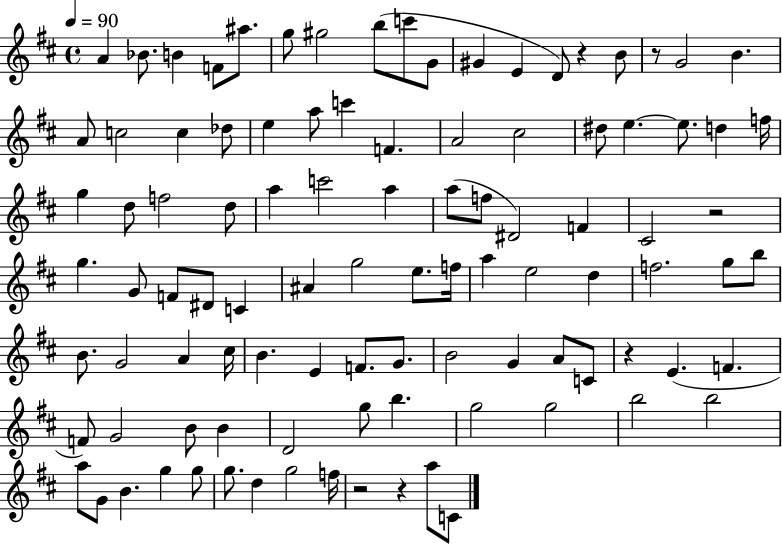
X:1
T:
M:C
L:1/8
Q:1/4=90
K:D
A2 _B3/2 =B2 =F ^a3/2 | g ^g4 (b =c' =G | ^G2 E2 D) z2 B | z G4 B3 |
A =c4 =c2 _d | e2 a =c'2 =F3 | A4 c4 | ^d e3- e3/2 =d2 =f/2 |
g2 d =f4 d | a2 =c'4 a2 | (a =f ^D4) =F2 | C4 z4 |
g3 G =F ^D =C2 | ^A2 g4 e3/2 =f/2 | a2 e4 d2 | =f6 g b |
B3/2 G4 A2 c/2 | B3 E2 =F3/2 G3/2 | B4 G2 A =C | z2 (E3 =F3 |
=F) G4 B B2 | D4 g b3 | g4 g4 | b4 b4 |
a G B3 g2 g | g3/2 d2 g4 =f/2 | z4 z2 a =C |]